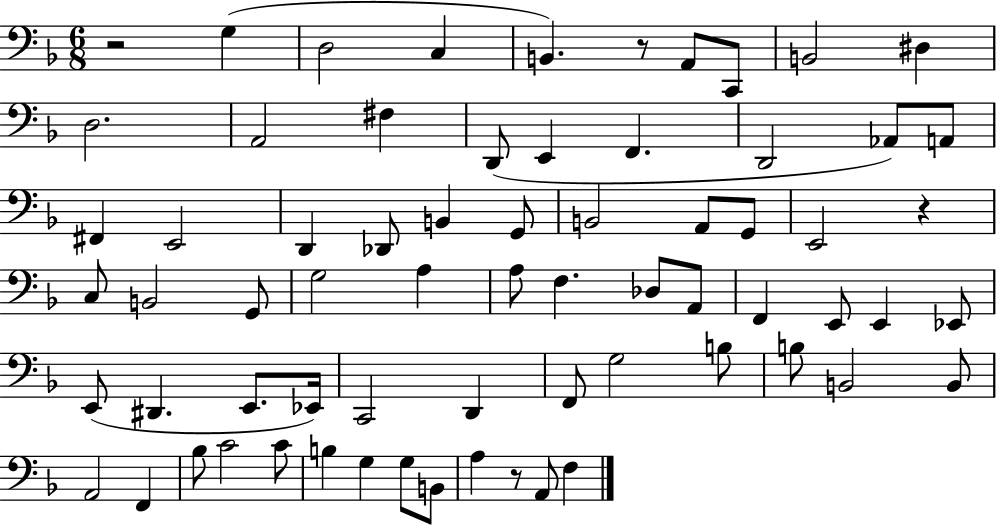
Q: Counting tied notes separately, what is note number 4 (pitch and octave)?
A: B2